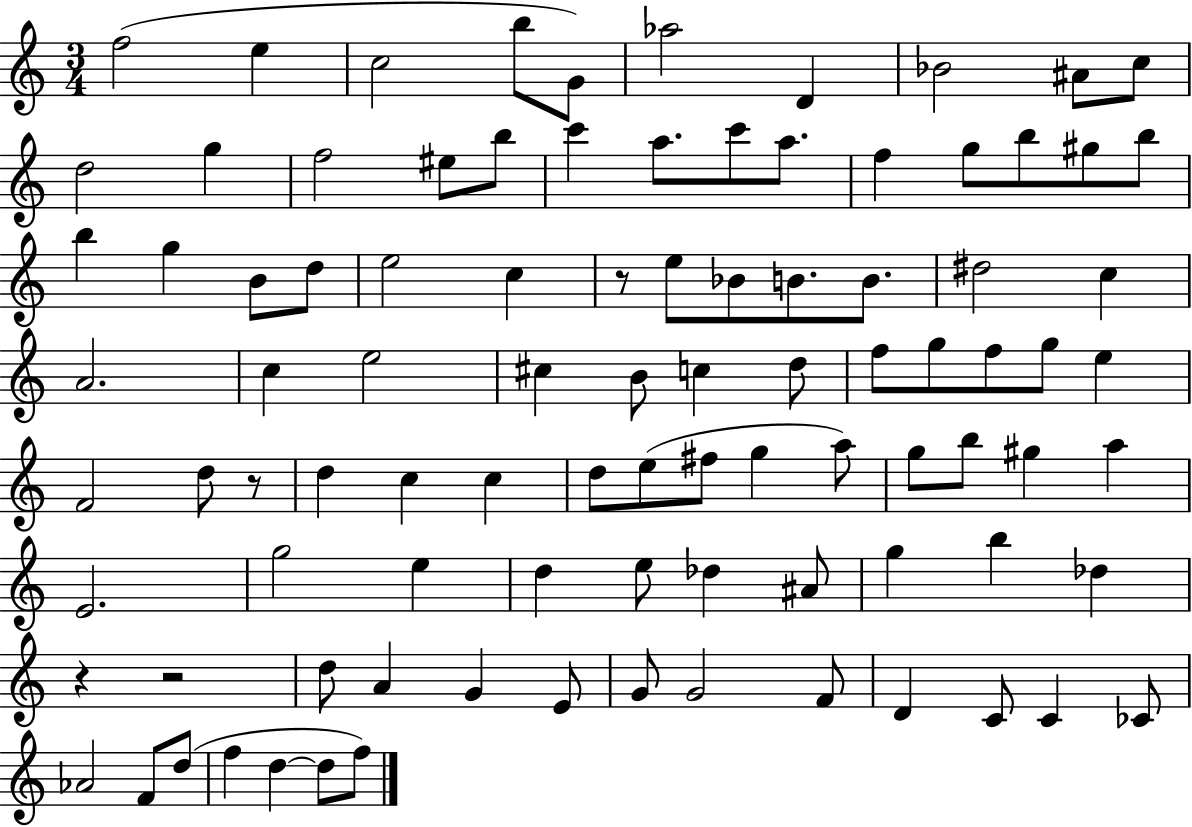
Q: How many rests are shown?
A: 4